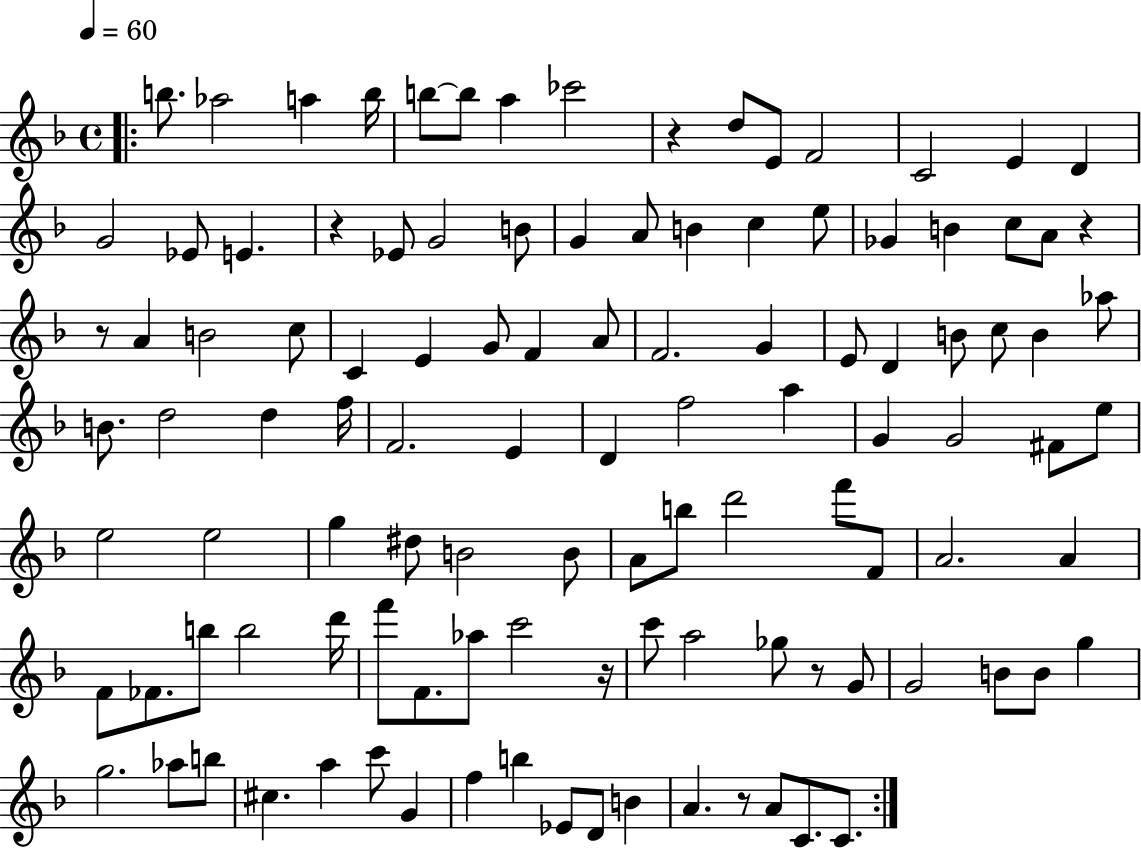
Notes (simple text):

B5/e. Ab5/h A5/q B5/s B5/e B5/e A5/q Cb6/h R/q D5/e E4/e F4/h C4/h E4/q D4/q G4/h Eb4/e E4/q. R/q Eb4/e G4/h B4/e G4/q A4/e B4/q C5/q E5/e Gb4/q B4/q C5/e A4/e R/q R/e A4/q B4/h C5/e C4/q E4/q G4/e F4/q A4/e F4/h. G4/q E4/e D4/q B4/e C5/e B4/q Ab5/e B4/e. D5/h D5/q F5/s F4/h. E4/q D4/q F5/h A5/q G4/q G4/h F#4/e E5/e E5/h E5/h G5/q D#5/e B4/h B4/e A4/e B5/e D6/h F6/e F4/e A4/h. A4/q F4/e Fb4/e. B5/e B5/h D6/s F6/e F4/e. Ab5/e C6/h R/s C6/e A5/h Gb5/e R/e G4/e G4/h B4/e B4/e G5/q G5/h. Ab5/e B5/e C#5/q. A5/q C6/e G4/q F5/q B5/q Eb4/e D4/e B4/q A4/q. R/e A4/e C4/e. C4/e.